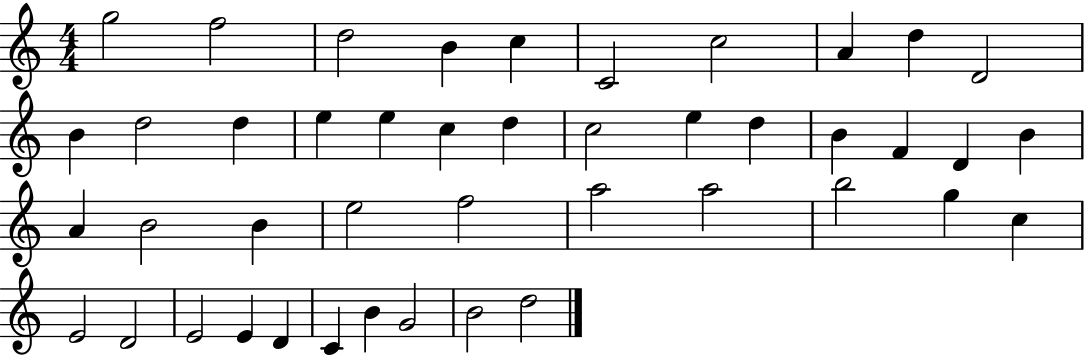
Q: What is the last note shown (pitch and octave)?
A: D5